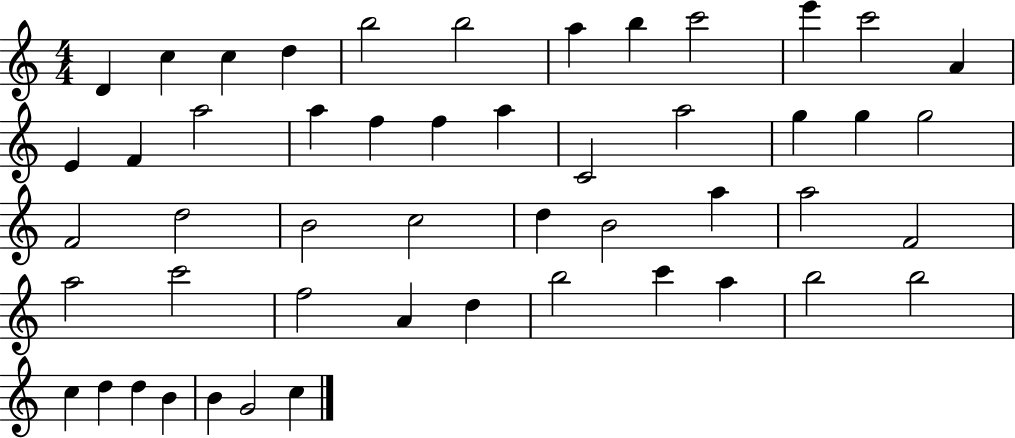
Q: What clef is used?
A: treble